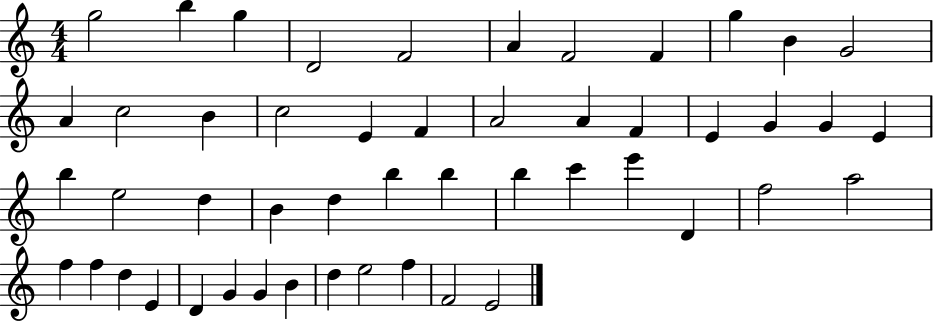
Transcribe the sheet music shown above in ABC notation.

X:1
T:
M:4/4
L:1/8
K:C
g4 b2 g2 | D4 F4 | A2 F4 F2 | g2 B2 G4 |
A2 c4 B2 | c4 E2 F2 | A4 A2 F2 | E2 G2 G2 E2 |
b2 e4 d2 | B2 d2 b2 b2 | b2 c'2 e'2 D2 | f4 a4 |
f2 f2 d2 E2 | D2 G2 G2 B2 | d2 e4 f2 | F4 E4 |]